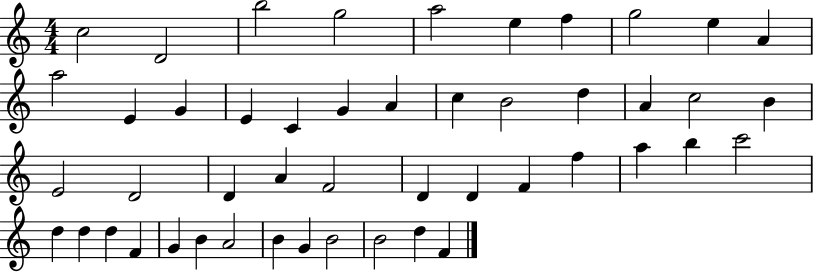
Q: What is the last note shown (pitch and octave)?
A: F4